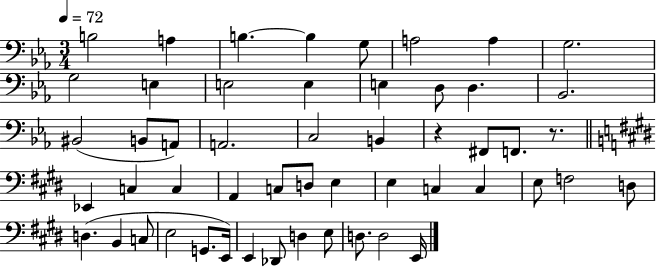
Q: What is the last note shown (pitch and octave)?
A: E2